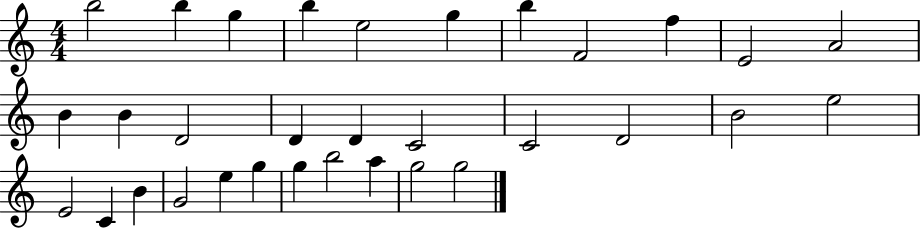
B5/h B5/q G5/q B5/q E5/h G5/q B5/q F4/h F5/q E4/h A4/h B4/q B4/q D4/h D4/q D4/q C4/h C4/h D4/h B4/h E5/h E4/h C4/q B4/q G4/h E5/q G5/q G5/q B5/h A5/q G5/h G5/h